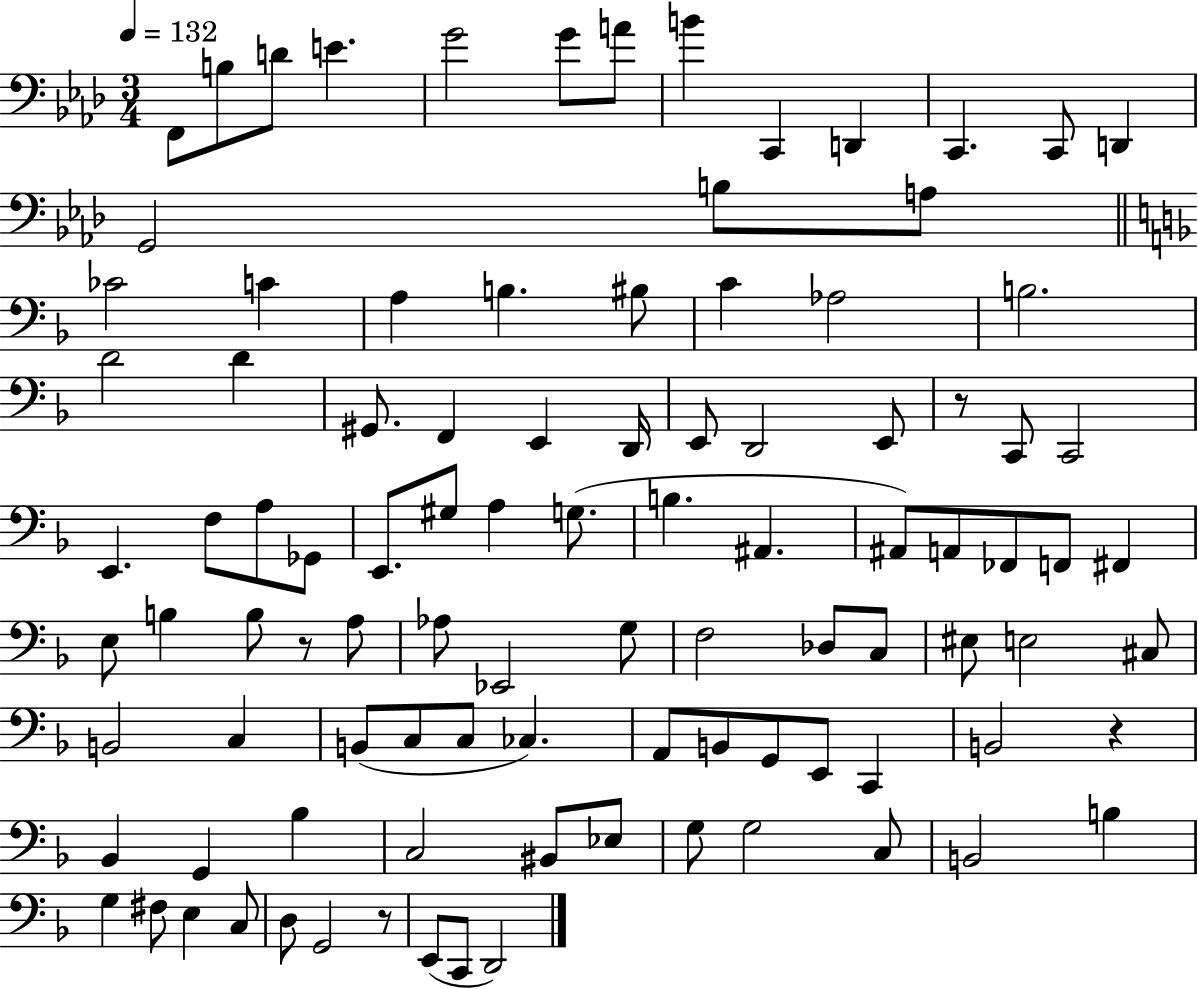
{
  \clef bass
  \numericTimeSignature
  \time 3/4
  \key aes \major
  \tempo 4 = 132
  f,8 b8 d'8 e'4. | g'2 g'8 a'8 | b'4 c,4 d,4 | c,4. c,8 d,4 | \break g,2 b8 a8 | \bar "||" \break \key d \minor ces'2 c'4 | a4 b4. bis8 | c'4 aes2 | b2. | \break d'2 d'4 | gis,8. f,4 e,4 d,16 | e,8 d,2 e,8 | r8 c,8 c,2 | \break e,4. f8 a8 ges,8 | e,8. gis8 a4 g8.( | b4. ais,4. | ais,8) a,8 fes,8 f,8 fis,4 | \break e8 b4 b8 r8 a8 | aes8 ees,2 g8 | f2 des8 c8 | eis8 e2 cis8 | \break b,2 c4 | b,8( c8 c8 ces4.) | a,8 b,8 g,8 e,8 c,4 | b,2 r4 | \break bes,4 g,4 bes4 | c2 bis,8 ees8 | g8 g2 c8 | b,2 b4 | \break g4 fis8 e4 c8 | d8 g,2 r8 | e,8( c,8 d,2) | \bar "|."
}